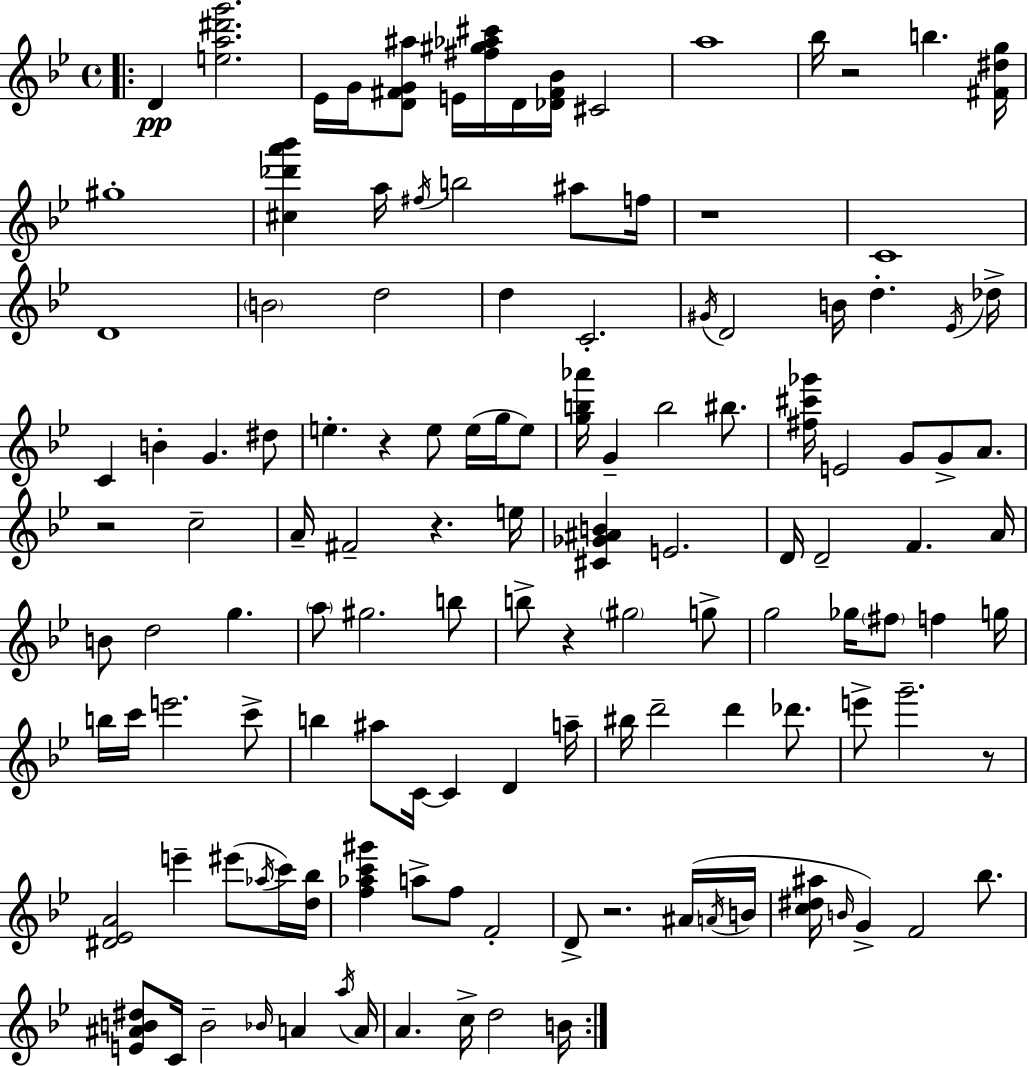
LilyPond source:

{
  \clef treble
  \time 4/4
  \defaultTimeSignature
  \key bes \major
  \repeat volta 2 { \bar ".|:" d'4\pp <e'' a'' dis''' g'''>2. | ees'16 g'16 <d' fis' g' ais''>8 e'16 <fis'' gis'' aes'' cis'''>16 d'16 <des' fis' bes'>16 cis'2 | a''1 | bes''16 r2 b''4. <fis' dis'' g''>16 | \break gis''1-. | <cis'' des''' a''' bes'''>4 a''16 \acciaccatura { fis''16 } b''2 ais''8 f''16 | r1 | c'1 | \break d'1 | \parenthesize b'2 d''2 | d''4 c'2.-. | \acciaccatura { gis'16 } d'2 b'16 d''4.-. \acciaccatura { ees'16 } des''16-> | \break c'4 b'4-. g'4. dis''8 | e''4.-. r4 e''8 e''16( g''16 e''8) | <g'' b'' aes'''>16 g'4-- b''2 bis''8. | <fis'' cis''' ges'''>16 e'2 g'8 g'8-> a'8. | \break r2 c''2-- | a'16-- fis'2-- r4. e''16 | <cis' ges' ais' b'>4 e'2. | d'16 d'2-- f'4. a'16 | \break b'8 d''2 g''4. | \parenthesize a''8 gis''2. b''8 | b''8-> r4 \parenthesize gis''2 g''8-> | g''2 ges''16 \parenthesize fis''8 f''4 g''16 | \break b''16 c'''16 e'''2. c'''8-> | b''4 ais''8 c'16~ c'4 d'4 a''16-- | bis''16 d'''2-- d'''4 des'''8. | e'''8-> g'''2.-- r8 | \break <dis' ees' a'>2 e'''4-- eis'''8( \acciaccatura { aes''16 } c'''16) <d'' bes''>16 | <f'' aes'' c''' gis'''>4 a''8-> f''8 f'2-. | d'8-> r2. ais'16( \acciaccatura { a'16 } b'16 | <c'' dis'' ais''>16 \grace { b'16 }) g'4-> f'2 bes''8. | \break <e' ais' b' dis''>8 c'16 b'2-- \grace { bes'16 } a'4 \acciaccatura { a''16 } a'16 | a'4. c''16-> d''2 b'16 | }
}